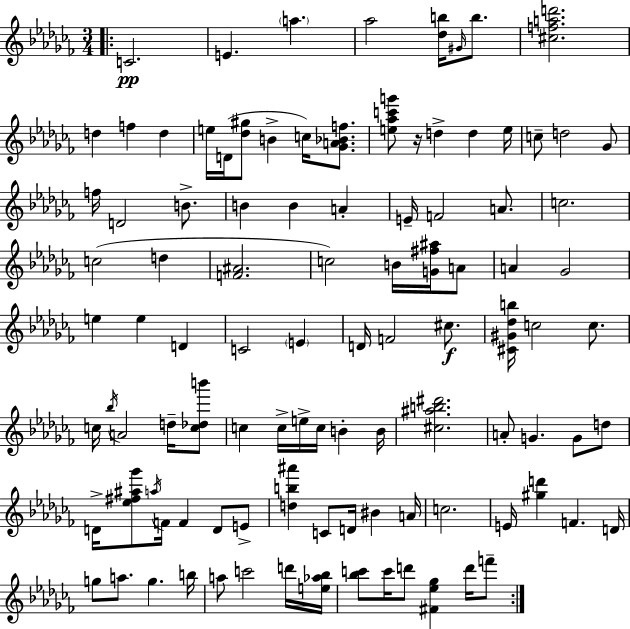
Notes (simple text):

C4/h. E4/q. A5/q. Ab5/h [Db5,B5]/s {G#4/s} B5/e. [C#5,F5,A5,D6]/h. D5/q F5/q D5/q E5/s D4/s [Db5,G#5]/e B4/q C5/s [Gb4,A4,Bb4,F5]/e. [E5,Ab5,C6,G6]/e R/s D5/q D5/q E5/s C5/e D5/h Gb4/e F5/s D4/h B4/e. B4/q B4/q A4/q E4/s F4/h A4/e. C5/h. C5/h D5/q [F4,A#4]/h. C5/h B4/s [G4,F#5,A#5]/s A4/e A4/q Gb4/h E5/q E5/q D4/q C4/h E4/q D4/s F4/h C#5/e. [C#4,G#4,Db5,B5]/s C5/h C5/e. C5/s {Bb5/s} A4/h D5/s [C5,Db5,B6]/e C5/q C5/s E5/s C5/s B4/q B4/s [C#5,A#5,B5,D#6]/h. A4/e G4/q. G4/e D5/e D4/s [Eb5,F#5,A#5,Gb6]/e {A5/s} F4/s F4/q D4/e E4/e [D5,B5,A#6]/q C4/e D4/s B#4/q A4/s C5/h. E4/s [G#5,D6]/q F4/q. D4/s G5/e A5/e. G5/q. B5/s A5/e C6/h D6/s [E5,Ab5,Bb5]/s [Bb5,C6]/e C6/s D6/e [F#4,Eb5,Gb5]/q D6/s F6/e